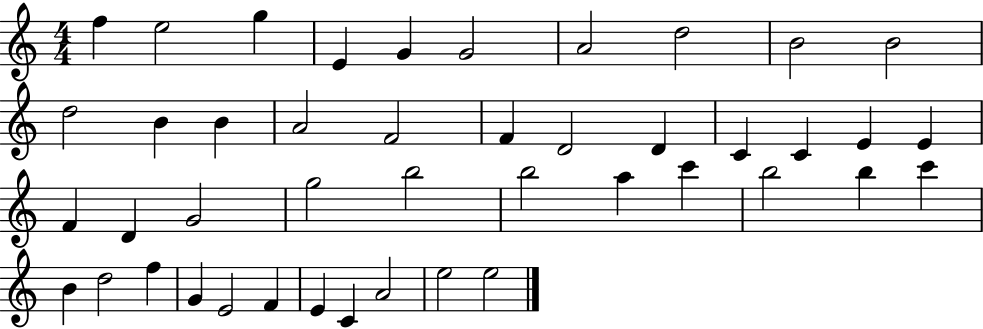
X:1
T:
M:4/4
L:1/8
K:C
f2 e4 g2 | E2 G2 G4 | A4 d4 | B4 B4 |
d4 B2 B2 | A4 F4 | F2 D4 D2 | C2 C2 E2 E2 |
F2 D2 G4 | g4 b4 | b4 a2 c'2 | b4 b2 c'2 |
B2 d4 f2 | G2 E4 F2 | E2 C2 A4 | e4 e4 |]